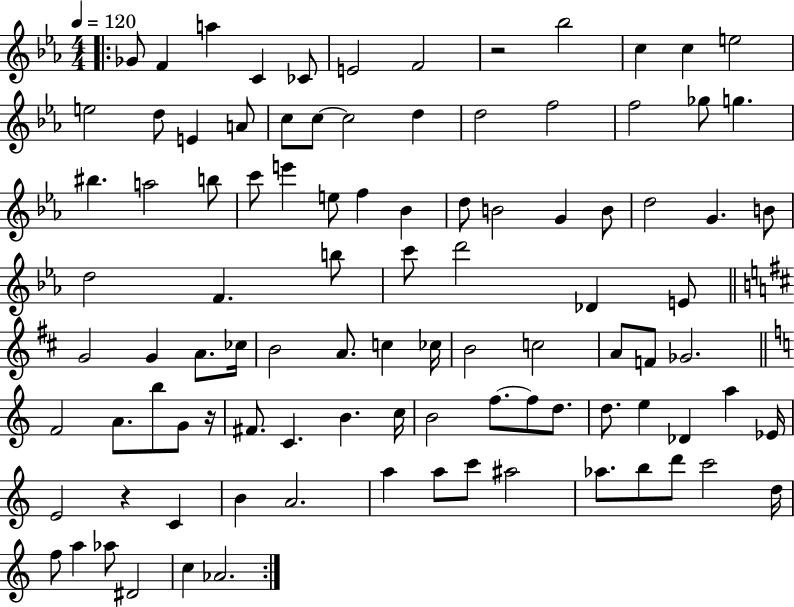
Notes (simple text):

Gb4/e F4/q A5/q C4/q Cb4/e E4/h F4/h R/h Bb5/h C5/q C5/q E5/h E5/h D5/e E4/q A4/e C5/e C5/e C5/h D5/q D5/h F5/h F5/h Gb5/e G5/q. B#5/q. A5/h B5/e C6/e E6/q E5/e F5/q Bb4/q D5/e B4/h G4/q B4/e D5/h G4/q. B4/e D5/h F4/q. B5/e C6/e D6/h Db4/q E4/e G4/h G4/q A4/e. Cb5/s B4/h A4/e. C5/q Cb5/s B4/h C5/h A4/e F4/e Gb4/h. F4/h A4/e. B5/e G4/e R/s F#4/e. C4/q. B4/q. C5/s B4/h F5/e. F5/e D5/e. D5/e. E5/q Db4/q A5/q Eb4/s E4/h R/q C4/q B4/q A4/h. A5/q A5/e C6/e A#5/h Ab5/e. B5/e D6/e C6/h D5/s F5/e A5/q Ab5/e D#4/h C5/q Ab4/h.